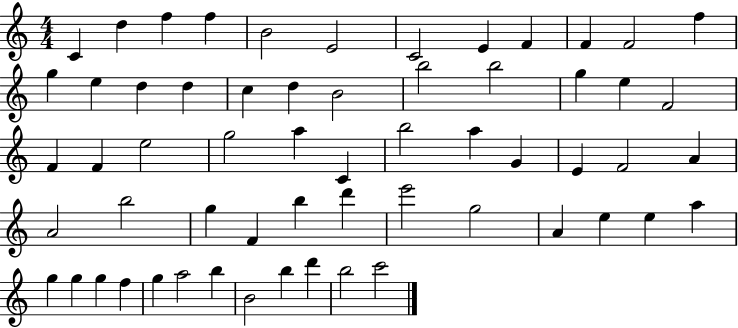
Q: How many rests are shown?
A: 0